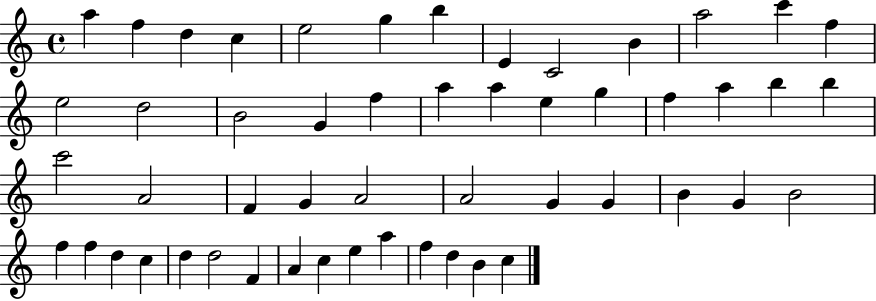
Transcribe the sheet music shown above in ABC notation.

X:1
T:
M:C
L:1/8
K:C
a2 f2 d2 c2 | e4 g2 b2 | E2 C4 B2 | a4 c'2 f2 |
e4 d4 | B4 G2 f2 | a2 a2 e2 g2 | f2 a2 b2 b2 |
c'4 A4 | F2 G2 A4 | A4 G2 G2 | B2 G2 B4 |
f2 f2 d2 c2 | d2 d4 F2 | A2 c2 e2 a2 | f2 d2 B2 c2 |]